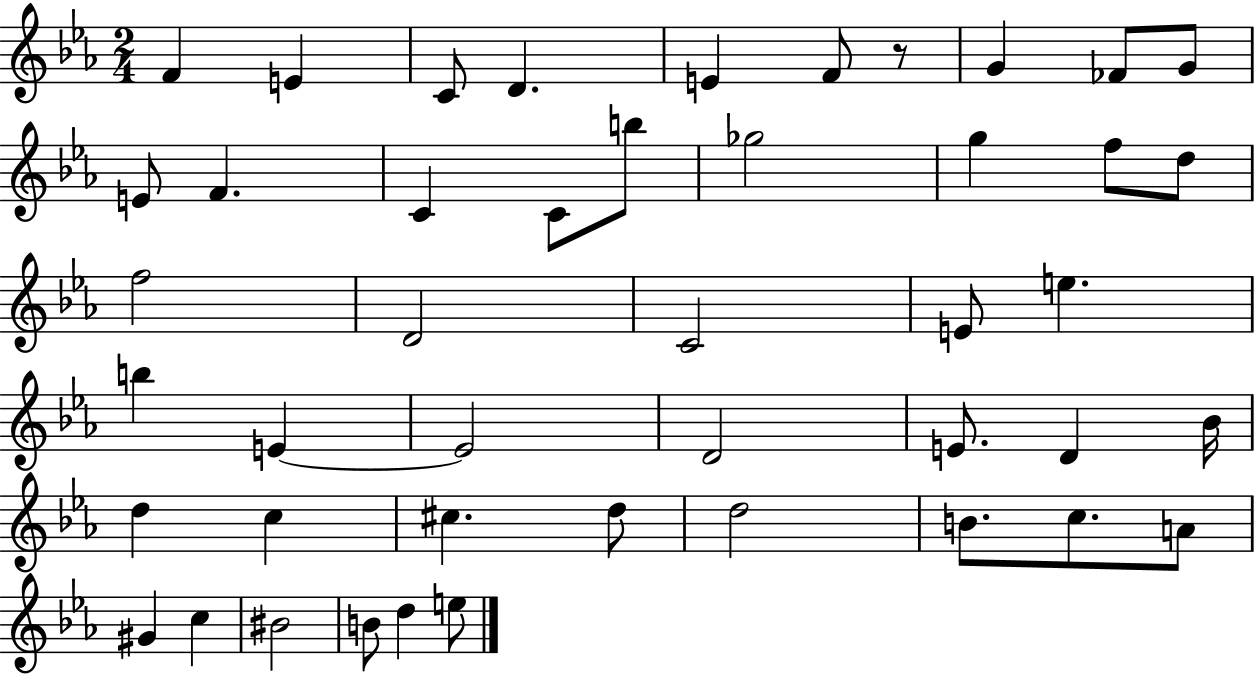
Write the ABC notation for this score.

X:1
T:
M:2/4
L:1/8
K:Eb
F2 =E2 | C D3 | =E2 F z | G2 _F G |
=E F3 | C2 C =b | _g4 | g2 f d |
f4 | D4 | C4 | =E =e3 |
=b2 =E2- | =E4 | D4 | =E3/2 D2 B/2 |
d2 c2 | ^c3 d | d4 | =B3/2 c3/2 =A |
^G2 c2 | ^B4 | =B d2 =e |]